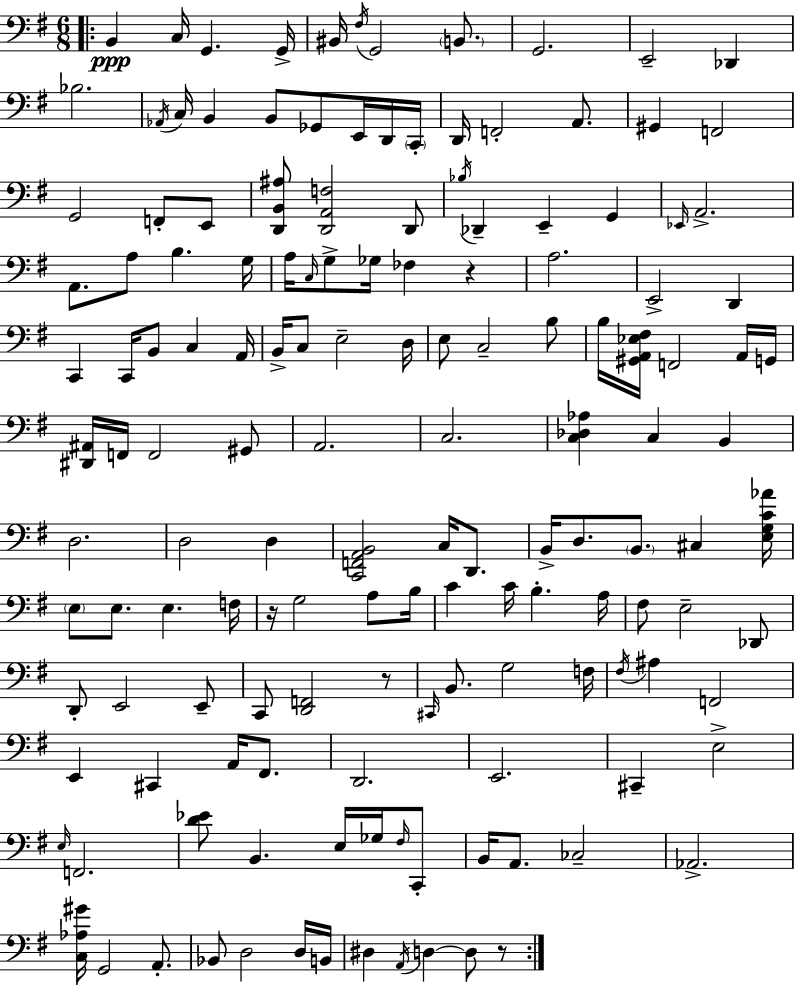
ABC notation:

X:1
T:
M:6/8
L:1/8
K:G clef=bass
|: !ppp!B,,2 C,/2 G,,3 !accent!G,,/2 | ^B,,/2 {/F,/2} G,,4 =B,,3/2 | G,,6 | !tenuto!E,,4 _D,,2 |
_B,6 | {/_A,,/2} C,/2 B,,2 B,, _G,, E,,/2 D,,/2 .C,,/2 | D,,/2 .=F,,4 A,,3/2 | ^G,,2 =F,,4 |
G,,4 .=F,, E,, | [D,,B,,^A,] [D,,=A,,=F,]4 D,, | {/_B,/2} !tenuto!_D,,2 !tenuto!E,,2 G,,2 | {_E,,/2} !accent!A,,6 |
A,,3/2 A, B,3 G,/2 | A,/2 {C,/2} !accent!G, _G,/2 _F,2 z2 | A,6 | !accent!E,,4 D,,2 |
C,,2 C,,/2 B,, C,2 A,,/2 | !accent!B,,/2 C, !tenuto!E,4 D,/2 | E, !tenuto!C,4 B, | B,/2 [^G,,A,,_E,F,]/2 =F,,4 A,,/2 =G,,/2 |
[^D,,^A,,]/2 =F,,/2 =F,,4 ^G,, | A,,6 | C,6 | [C,_D,_A,]2 C,2 B,,2 |
D,6 | D,4 D,2 | [C,,=F,,A,,B,,]4 C,/2 D,,3/2 | !accent!B,,/2 D,3/2 B,,3/2 ^C,2 [E,G,=C_A]/2 |
E, E,3/2 E,3 =F,/2 | z/2 G,4 A, B,/2 | C2 C/2 .B,3 A,/2 | F, !tenuto!E,4 _D,, |
.D,, E,,4 !tenuto!E,, | C,, [D,,=F,,]4 z | {^C,,/2} B,,3/2 G,4 =F,/2 | {/F,/2} ^A,2 =F,,4 |
E,,2 ^C,,2 A,,/2 F,,3/2 | D,,6 | E,,6 | !tenuto!^C,,2 !accent!E,4 |
{E,/2} =F,,6 | [D_E] B,,3 =E,/2 _G,/2 {F,/2} .C,, | B,,/2 A,,3/2 !tenuto!_C,4 | !accent!_A,,6 |
[C,_A,^G]/2 =G,,4 .=A,,3/2 | _B,, D,4 D,/2 =B,,/2 | ^D,2 {/A,,/2} =D,2- =D, z :|